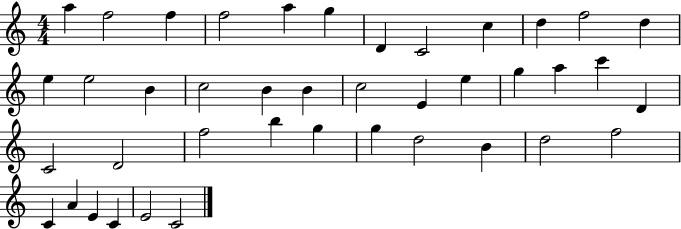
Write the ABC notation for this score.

X:1
T:
M:4/4
L:1/8
K:C
a2 f4 f2 | f4 a2 g2 | D2 C4 c2 | d2 f4 d2 |
e2 e4 B2 | c4 B2 B2 | c4 E2 e2 | g2 a2 c'2 D2 |
C4 D4 | f4 b2 g2 | g2 d4 B2 | d4 f4 |
C2 A2 E2 C2 | E4 C4 |]